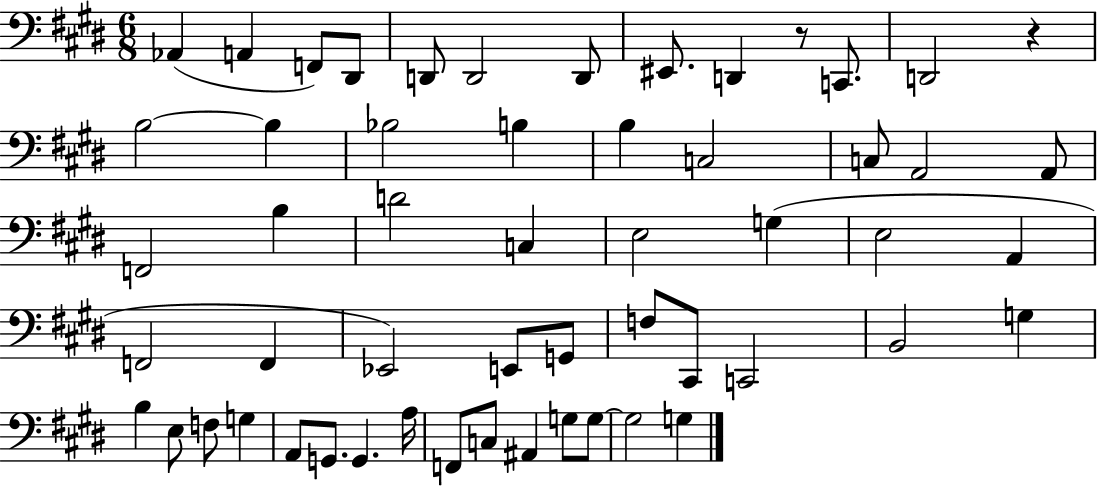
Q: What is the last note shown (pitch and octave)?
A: G3